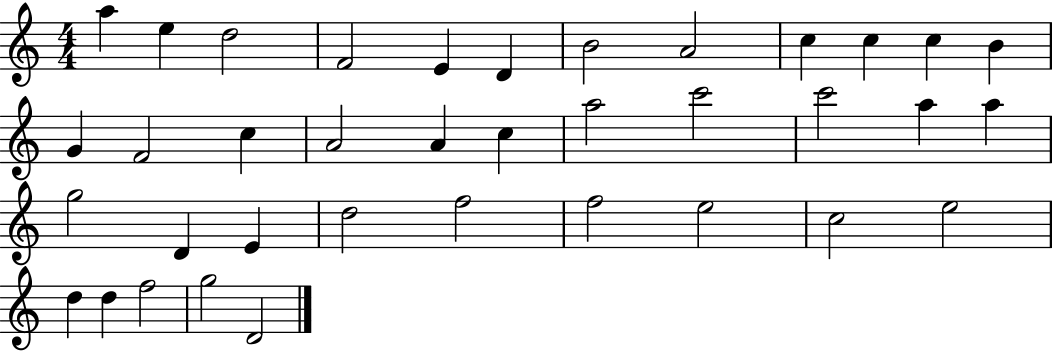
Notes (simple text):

A5/q E5/q D5/h F4/h E4/q D4/q B4/h A4/h C5/q C5/q C5/q B4/q G4/q F4/h C5/q A4/h A4/q C5/q A5/h C6/h C6/h A5/q A5/q G5/h D4/q E4/q D5/h F5/h F5/h E5/h C5/h E5/h D5/q D5/q F5/h G5/h D4/h